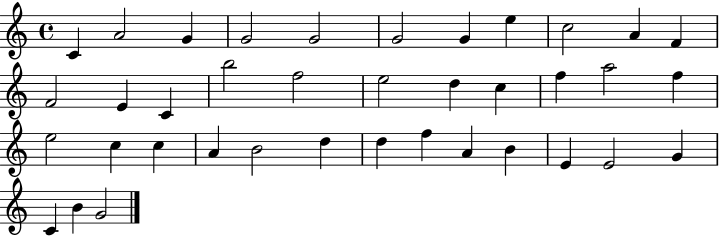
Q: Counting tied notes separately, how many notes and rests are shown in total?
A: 38